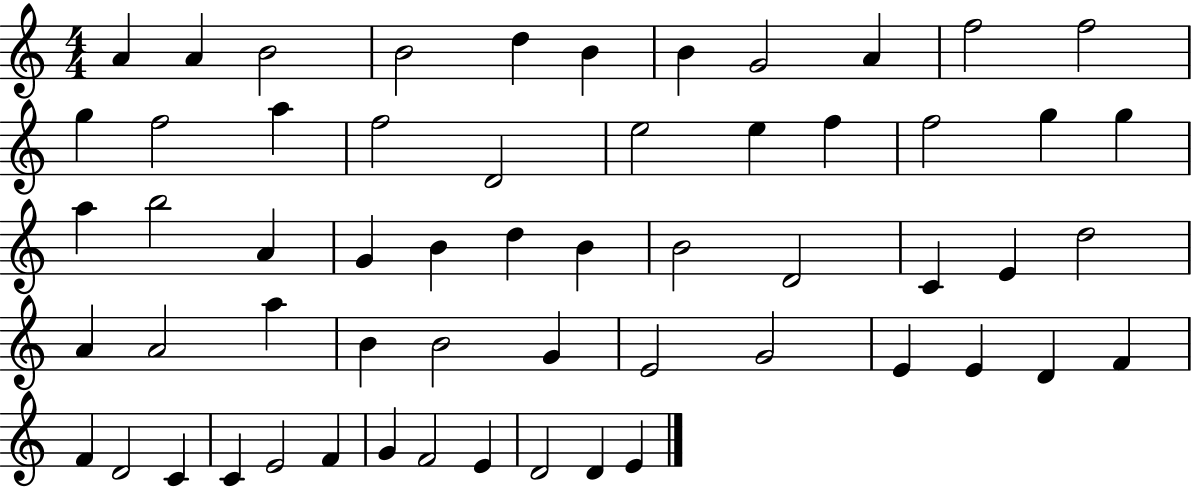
{
  \clef treble
  \numericTimeSignature
  \time 4/4
  \key c \major
  a'4 a'4 b'2 | b'2 d''4 b'4 | b'4 g'2 a'4 | f''2 f''2 | \break g''4 f''2 a''4 | f''2 d'2 | e''2 e''4 f''4 | f''2 g''4 g''4 | \break a''4 b''2 a'4 | g'4 b'4 d''4 b'4 | b'2 d'2 | c'4 e'4 d''2 | \break a'4 a'2 a''4 | b'4 b'2 g'4 | e'2 g'2 | e'4 e'4 d'4 f'4 | \break f'4 d'2 c'4 | c'4 e'2 f'4 | g'4 f'2 e'4 | d'2 d'4 e'4 | \break \bar "|."
}